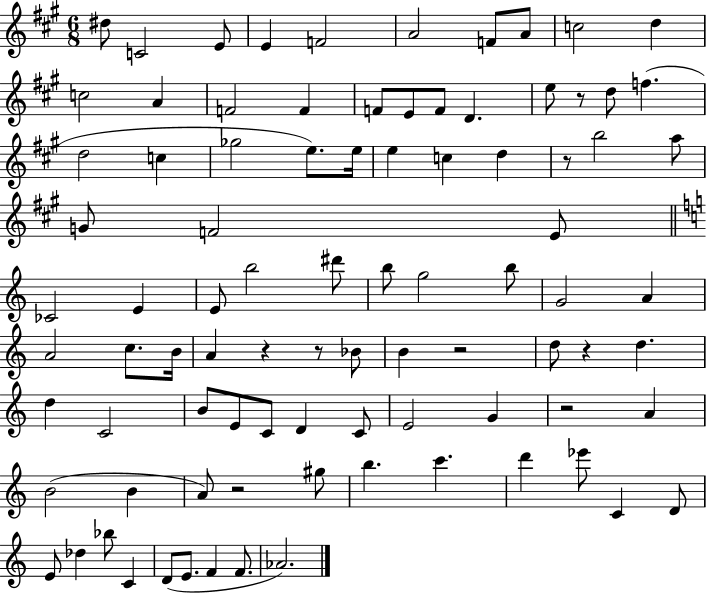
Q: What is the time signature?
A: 6/8